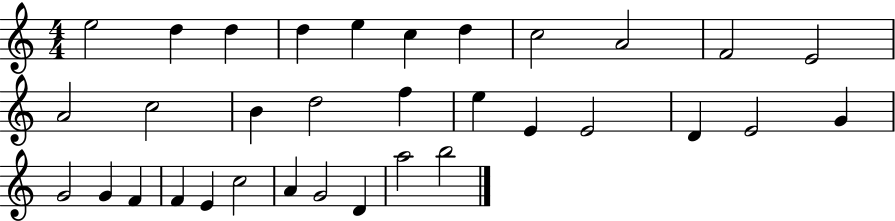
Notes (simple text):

E5/h D5/q D5/q D5/q E5/q C5/q D5/q C5/h A4/h F4/h E4/h A4/h C5/h B4/q D5/h F5/q E5/q E4/q E4/h D4/q E4/h G4/q G4/h G4/q F4/q F4/q E4/q C5/h A4/q G4/h D4/q A5/h B5/h